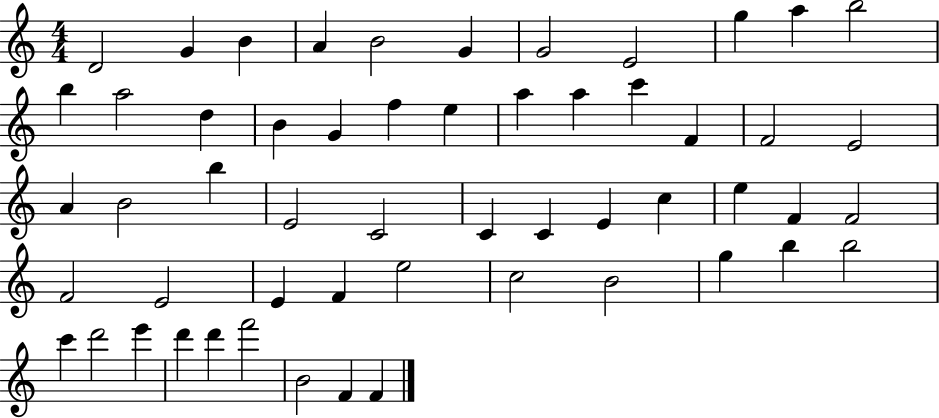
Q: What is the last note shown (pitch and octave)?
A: F4